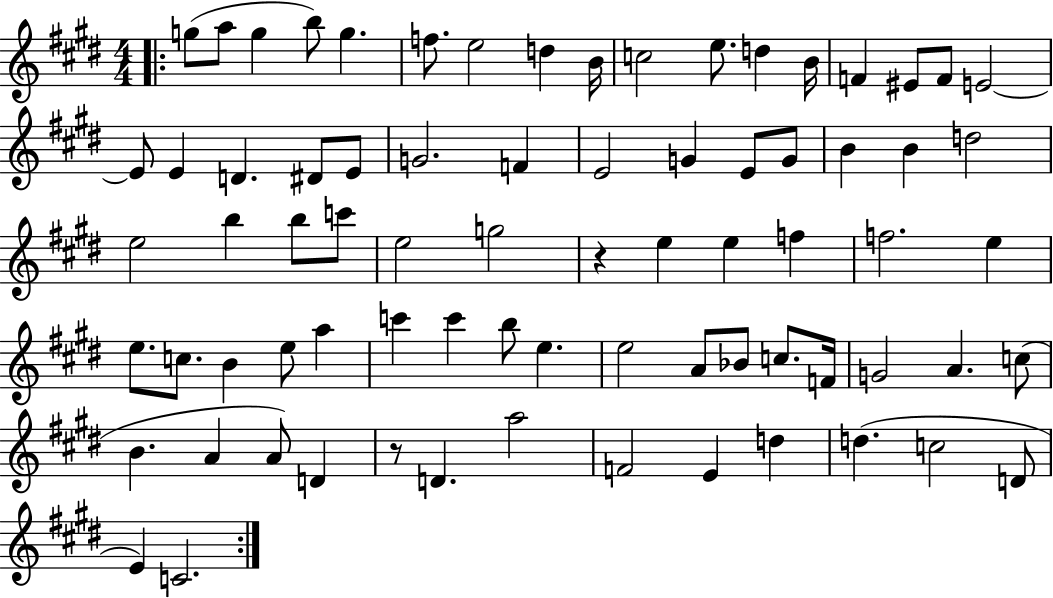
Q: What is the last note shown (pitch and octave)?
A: C4